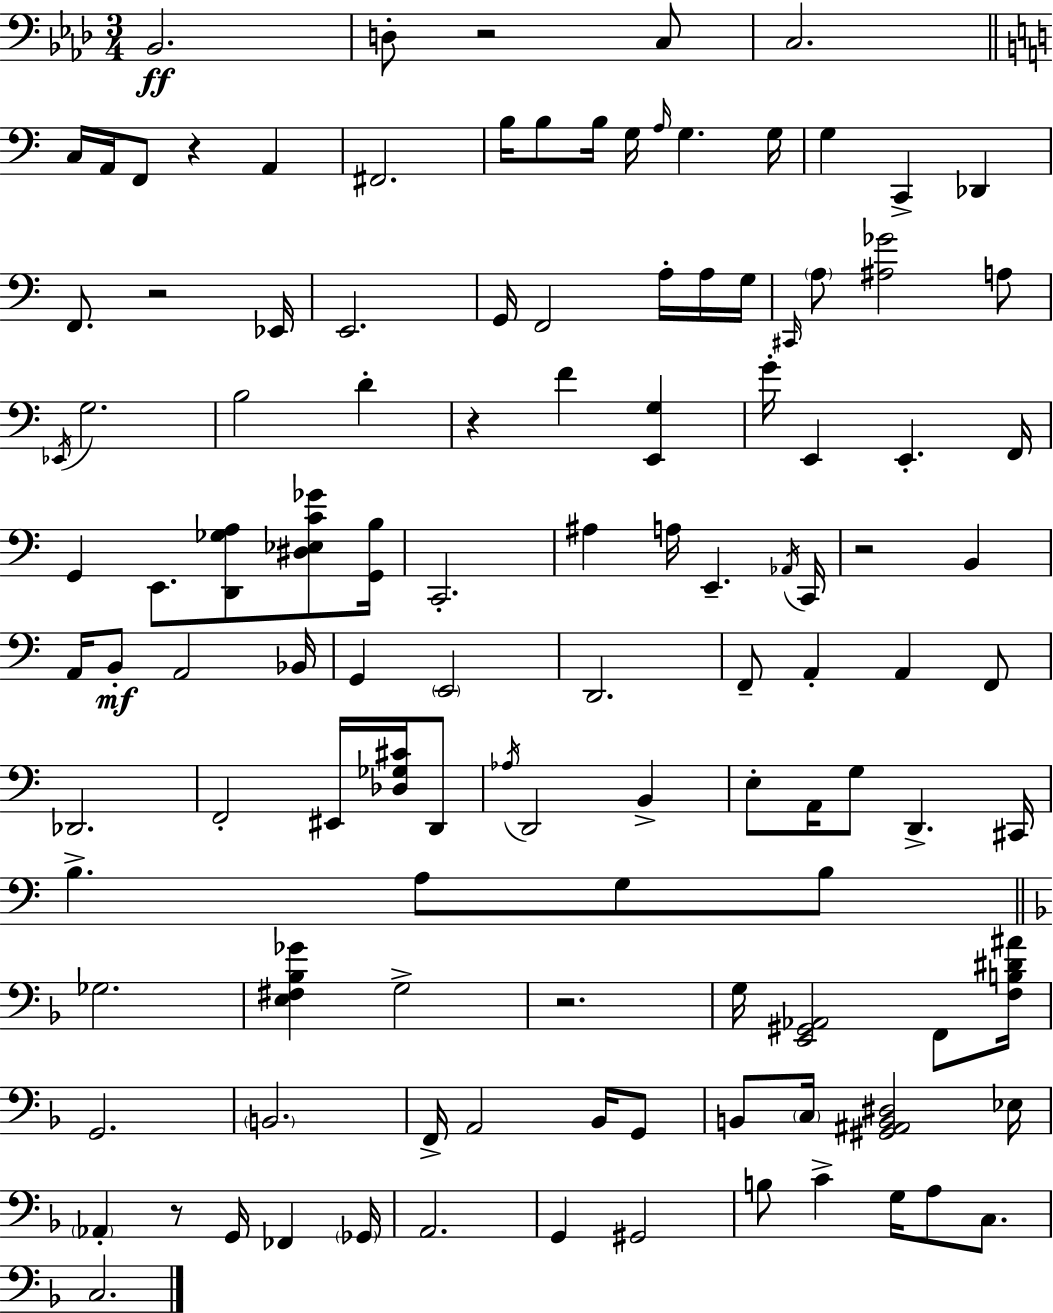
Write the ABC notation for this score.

X:1
T:
M:3/4
L:1/8
K:Ab clef=bass
!ff!B,,6 | .=D, z4 C, | C,6 ||
K:C clef=bass
C,/2 A,,/2 F,, z2 A,,2 | ^F,,6 | B,/2 B, B,/2 G,/2 {A,/2} G,3 G,/2 | G,2 !accent!C,,2 _D,,2 |
F,,3/2 z4 _E,,/2 | E,,6 | G,,/2 F,,4 .A,/2 A,/2 G,/2 | {^C,,/2} A, [^A,_G]4 =A, |
{/_E,,/2} G,6 | B,4 .D2 | z2 F2 [E,,G,]2 | .G/2 E,,2 .E,,3 F,,/2 |
G,,2 E,,3/2 [D,,_G,A,] [^D,_E,C_G] [=G,,B,]/2 | .C,,6 | ^A,2 =A,/2 !tenuto!E,,3 {/_A,,/2} C,,/2 | z4 B,,2 |
A,,/2 !mf!.B,, A,,4 _B,,/2 | G,,2 E,,4 | D,,6 | !tenuto!F,, .A,,2 A,,2 F,, |
_D,,6 | .F,,4 ^E,,/2 [_D,_G,^C]/2 =D,, | {/_A,/2} D,,4 !accent!B,,2 | .E, A,,/2 G, !accent!D,,3 ^C,,/2 |
!accent!B,3 A, G, B, ||
K:F clef=bass
_G,6 | [E,^F,B,_G]2 !accent!=G,4 | z6 | G,/2 [E,,^G,,_A,,]4 F,, [F,=B,^D^A]/2 |
G,,6 | =B,,6 | !accent!F,,/2 A,,4 B,,/2 G,, | =B,, C,/2 [^G,,^A,,=B,,^D,]4 _E,/2 |
._A,,2 z G,,/2 _F,,2 _G,,/2 | A,,6 | G,,2 ^G,,4 | =B, !accent!C2 G,/2 A, C,3/2 |
C,6 |]